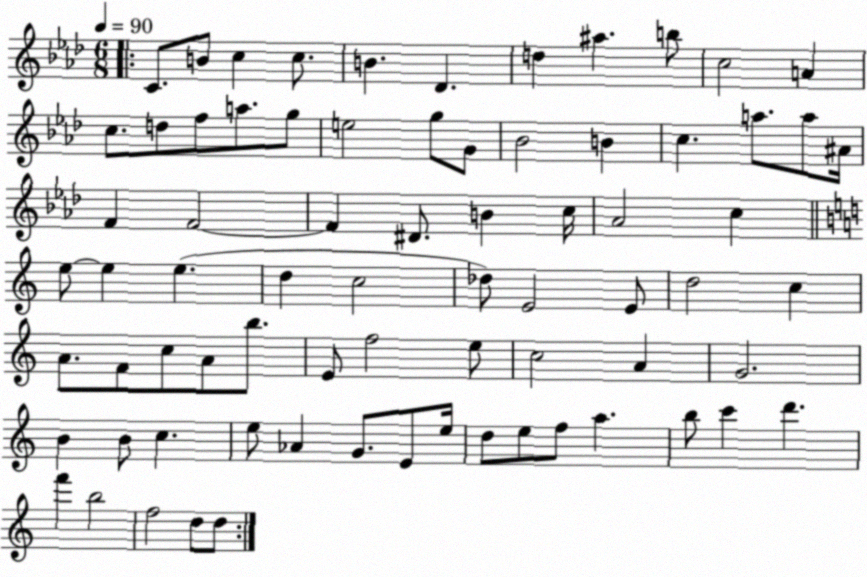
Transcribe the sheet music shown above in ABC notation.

X:1
T:
M:6/8
L:1/8
Q:1/4=90
K:Ab
|: C3/2 =B c2 c3/2 | =B3 D3 | =d2 ^a3 =b | c4 =A2 |
c3/2 =d f =a3/2 g | =e4 g G | B4 =B2 | c3 =a3/2 =a ^A/2 |
F2 F4- | F2 ^D3/2 =B2 c/2 | A4 c2 ||
K:Am
e- e2 (e3 | d2 c4 | _d) E4 E | d4 c2 |
A3/2 F c A b3/2 | E f4 e | c4 A2 | G6 |
B2 B c3 | e _A2 G3/2 E e/2 | d e f a3 | b c'2 d'3 |
f'2 b4 | f4 d d :|